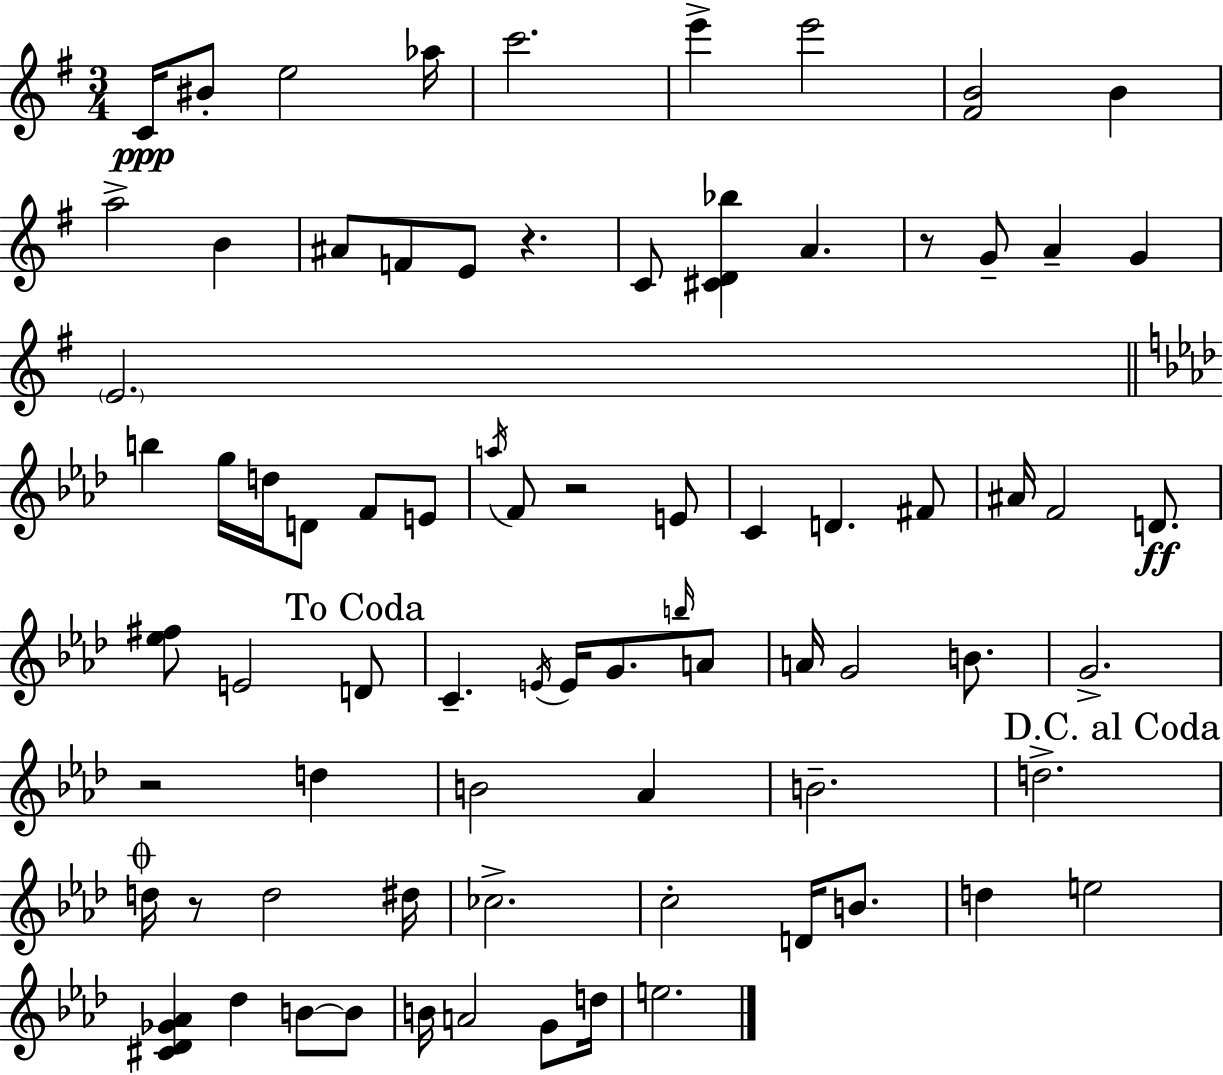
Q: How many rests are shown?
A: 5